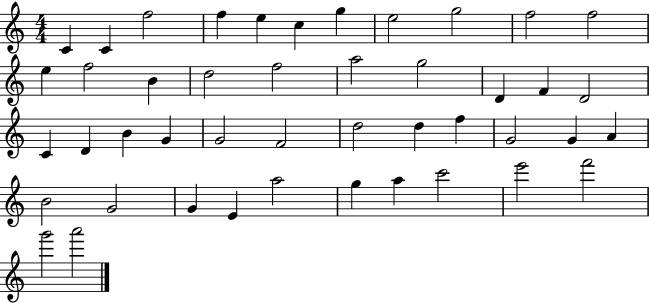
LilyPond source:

{
  \clef treble
  \numericTimeSignature
  \time 4/4
  \key c \major
  c'4 c'4 f''2 | f''4 e''4 c''4 g''4 | e''2 g''2 | f''2 f''2 | \break e''4 f''2 b'4 | d''2 f''2 | a''2 g''2 | d'4 f'4 d'2 | \break c'4 d'4 b'4 g'4 | g'2 f'2 | d''2 d''4 f''4 | g'2 g'4 a'4 | \break b'2 g'2 | g'4 e'4 a''2 | g''4 a''4 c'''2 | e'''2 f'''2 | \break g'''2 a'''2 | \bar "|."
}